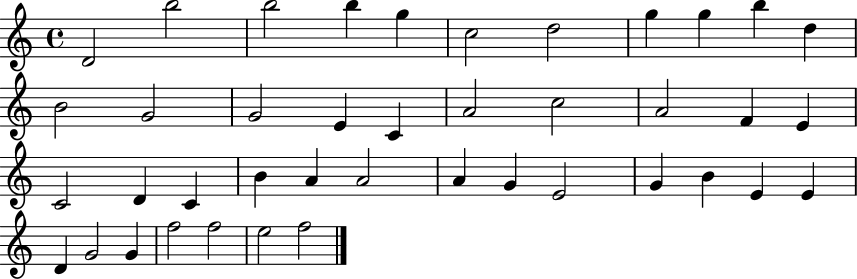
{
  \clef treble
  \time 4/4
  \defaultTimeSignature
  \key c \major
  d'2 b''2 | b''2 b''4 g''4 | c''2 d''2 | g''4 g''4 b''4 d''4 | \break b'2 g'2 | g'2 e'4 c'4 | a'2 c''2 | a'2 f'4 e'4 | \break c'2 d'4 c'4 | b'4 a'4 a'2 | a'4 g'4 e'2 | g'4 b'4 e'4 e'4 | \break d'4 g'2 g'4 | f''2 f''2 | e''2 f''2 | \bar "|."
}